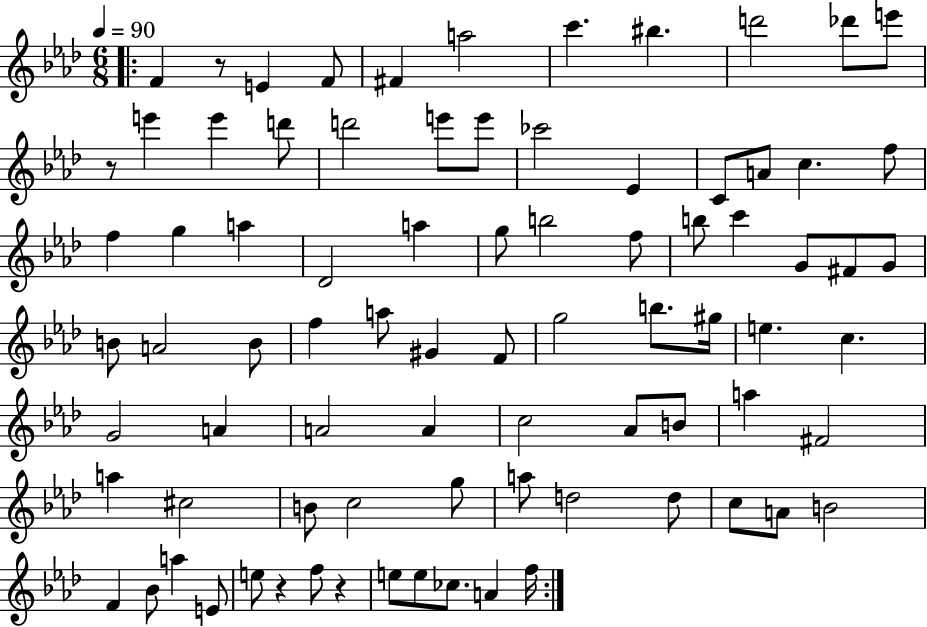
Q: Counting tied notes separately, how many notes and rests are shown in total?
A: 82